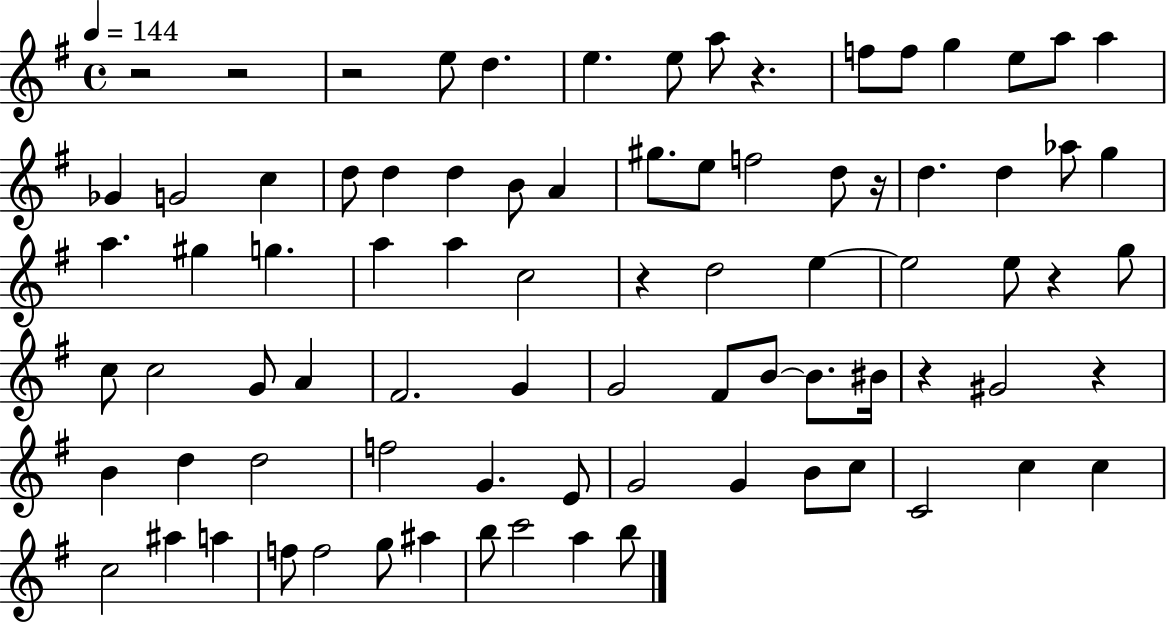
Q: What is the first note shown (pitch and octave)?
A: E5